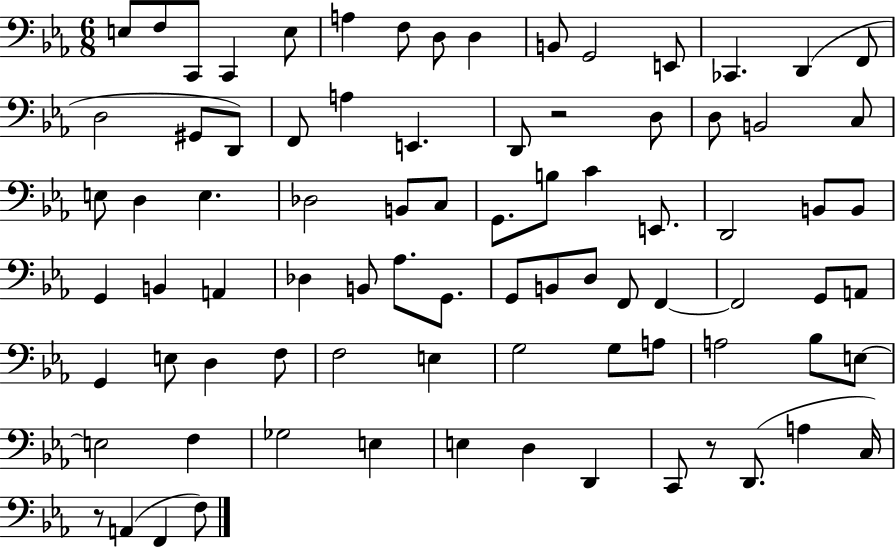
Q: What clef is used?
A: bass